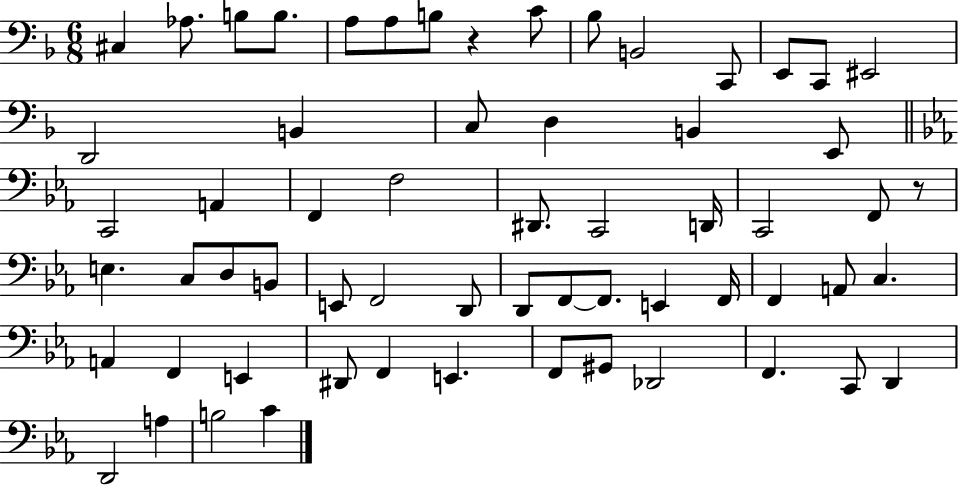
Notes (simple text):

C#3/q Ab3/e. B3/e B3/e. A3/e A3/e B3/e R/q C4/e Bb3/e B2/h C2/e E2/e C2/e E#2/h D2/h B2/q C3/e D3/q B2/q E2/e C2/h A2/q F2/q F3/h D#2/e. C2/h D2/s C2/h F2/e R/e E3/q. C3/e D3/e B2/e E2/e F2/h D2/e D2/e F2/e F2/e. E2/q F2/s F2/q A2/e C3/q. A2/q F2/q E2/q D#2/e F2/q E2/q. F2/e G#2/e Db2/h F2/q. C2/e D2/q D2/h A3/q B3/h C4/q